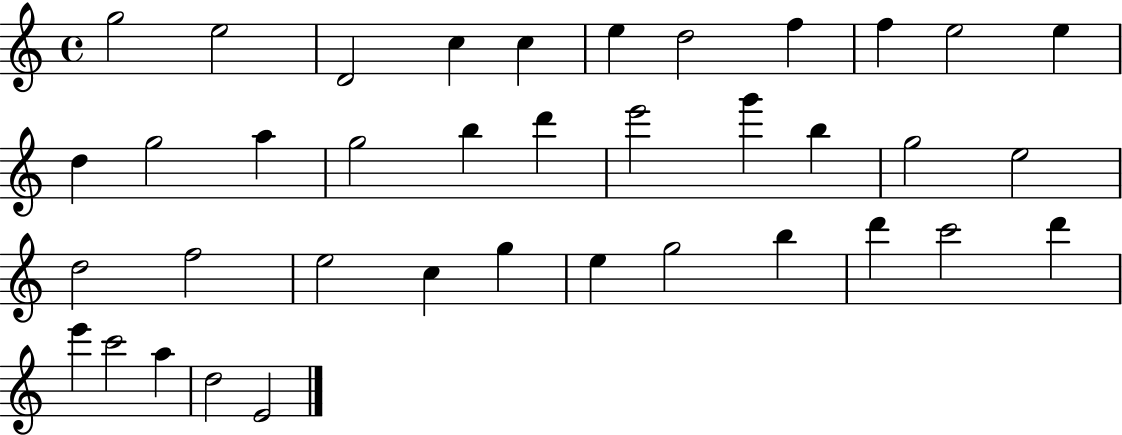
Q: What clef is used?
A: treble